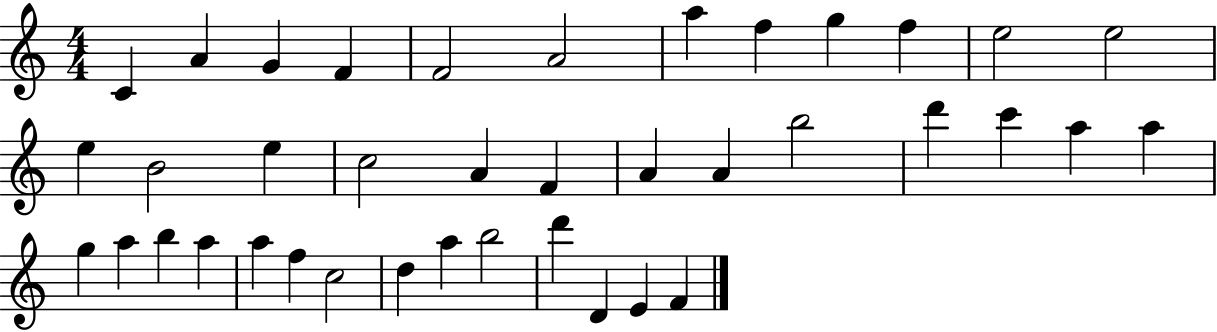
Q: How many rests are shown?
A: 0